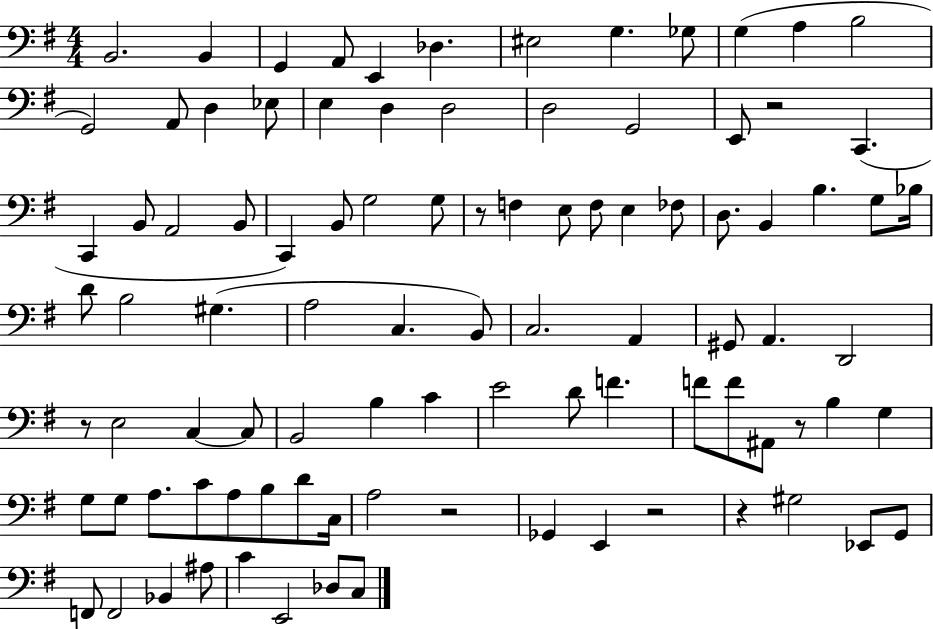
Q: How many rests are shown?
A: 7